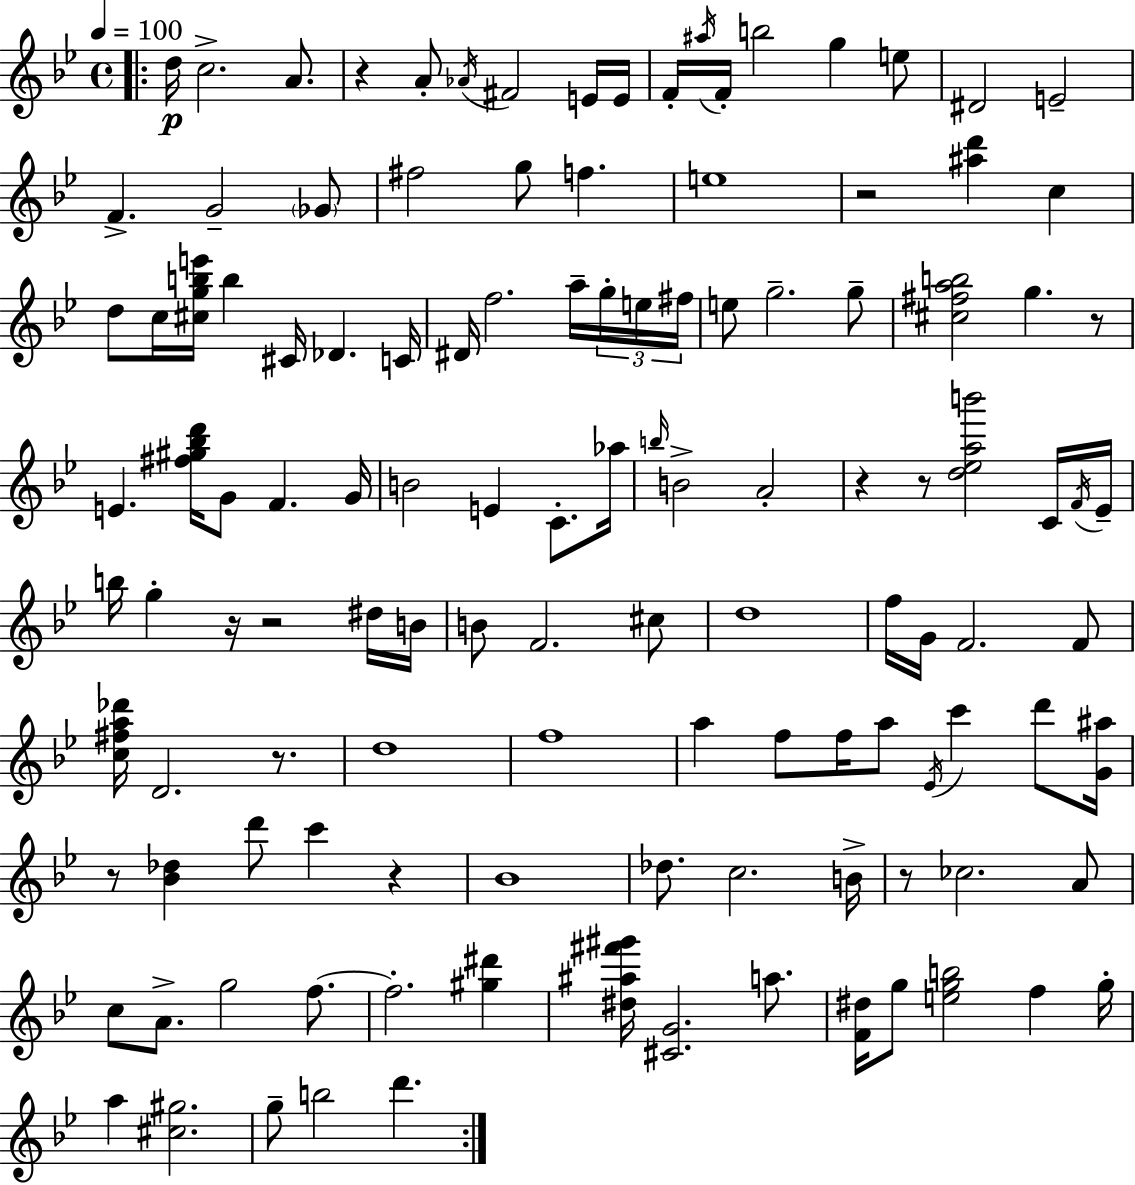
D5/s C5/h. A4/e. R/q A4/e {Ab4/s} F#4/h E4/s E4/s F4/s {A#5/s} F4/s B5/h G5/q E5/e D#4/h E4/h F4/q. G4/h Gb4/e F#5/h G5/e F5/q. E5/w R/h [A#5,D6]/q C5/q D5/e C5/s [C#5,G5,B5,E6]/s B5/q C#4/s Db4/q. C4/s D#4/s F5/h. A5/s 3(G5/s E5/s F#5/s) E5/e G5/h. G5/e [C#5,F#5,A5,B5]/h G5/q. R/e E4/q. [F#5,G#5,Bb5,D6]/s G4/e F4/q. G4/s B4/h E4/q C4/e. Ab5/s {B5/s} B4/h A4/h R/q R/e [D5,Eb5,A5,B6]/h C4/s {F4/s} Eb4/s B5/s G5/q R/s R/h D#5/s B4/s B4/e F4/h. C#5/e D5/w F5/s G4/s F4/h. F4/e [C5,F#5,A5,Db6]/s D4/h. R/e. D5/w F5/w A5/q F5/e F5/s A5/e {Eb4/s} C6/q D6/e [G4,A#5]/s R/e [Bb4,Db5]/q D6/e C6/q R/q Bb4/w Db5/e. C5/h. B4/s R/e Cb5/h. A4/e C5/e A4/e. G5/h F5/e. F5/h. [G#5,D#6]/q [D#5,A#5,F#6,G#6]/s [C#4,G4]/h. A5/e. [F4,D#5]/s G5/e [E5,G5,B5]/h F5/q G5/s A5/q [C#5,G#5]/h. G5/e B5/h D6/q.